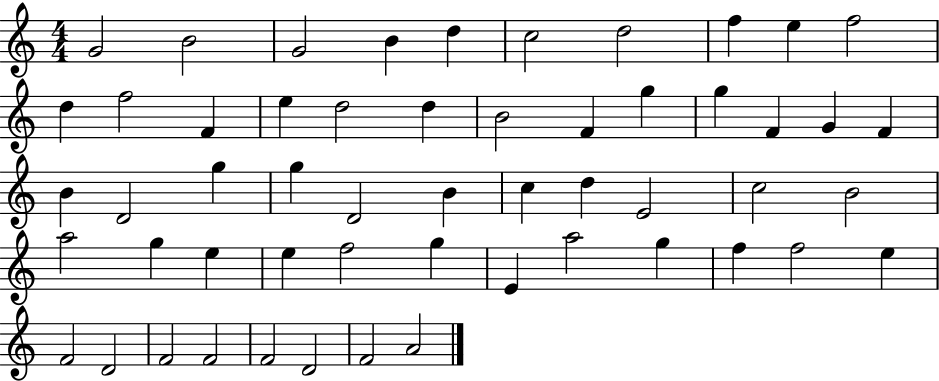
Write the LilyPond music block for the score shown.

{
  \clef treble
  \numericTimeSignature
  \time 4/4
  \key c \major
  g'2 b'2 | g'2 b'4 d''4 | c''2 d''2 | f''4 e''4 f''2 | \break d''4 f''2 f'4 | e''4 d''2 d''4 | b'2 f'4 g''4 | g''4 f'4 g'4 f'4 | \break b'4 d'2 g''4 | g''4 d'2 b'4 | c''4 d''4 e'2 | c''2 b'2 | \break a''2 g''4 e''4 | e''4 f''2 g''4 | e'4 a''2 g''4 | f''4 f''2 e''4 | \break f'2 d'2 | f'2 f'2 | f'2 d'2 | f'2 a'2 | \break \bar "|."
}